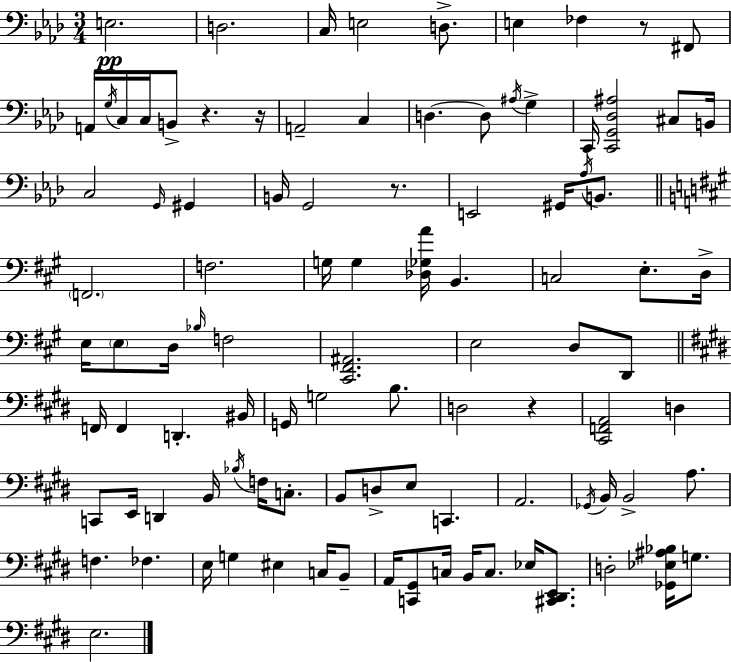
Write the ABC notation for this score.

X:1
T:
M:3/4
L:1/8
K:Ab clef=bass
!pp!=E,6 | =D,6 | C,/2 =E,4 !accent!=D,3/2 | =E,2 _F,2 z ^F,, |
=A,,/2 {/G,/2} C,/2 C,/2 !accent!=B,, z3 z/2 | !tenuto!=A,,4 C,2 | =D,3- =D, {/^A,/2} !accent!G,2 | C,,/2 [C,,G,,D,^A,]4 ^C, =B,,/2 |
C,4 {G,,/2} ^G,,2 | =B,,/2 G,,4 z3/2 | =E,,4 ^G,,/2 {/A,/2} =B,,3/2 ||
K:A clef=bass
=F,,6 | =F,6 | =G,/2 =G,2 [_D,_G,A]/2 B,,3 | =C,4 .E,3/2 !accent!D,/2 |
E,/2 E, D,/2 {_B,/2} =F,4 | [C,,F,,^A,,]6 | E,4 D, D,, ||
K:E clef=bass
=F,,/2 =F,,2 .=D,,3 ^B,,/2 | =G,,/2 =G,4 B,3/2 | =D,4 z2 | [C,,=F,,A,,]4 =D,2 |
=C,, E,,/2 =D,,2 B,,/2 {/_B,/2} =F,/2 .=C,3/2 | B,, !accent!=D, E, =C,,3 | A,,6 | {/_G,,/2} B,,/2 !accent!B,,4 A,3/2 |
=F,3 _F,3 | E,/2 =G,2 ^E,2 =C,/2 !tenuto!B,, | A,,/2 [=C,,G,,] =C,/2 B,,/2 =C,3/2 _E,/2 [^C,,D,,=E,,]3/2 | .=D,4 [_G,,_E,^A,_B,]/2 =G,3/2 |
E,6 |]